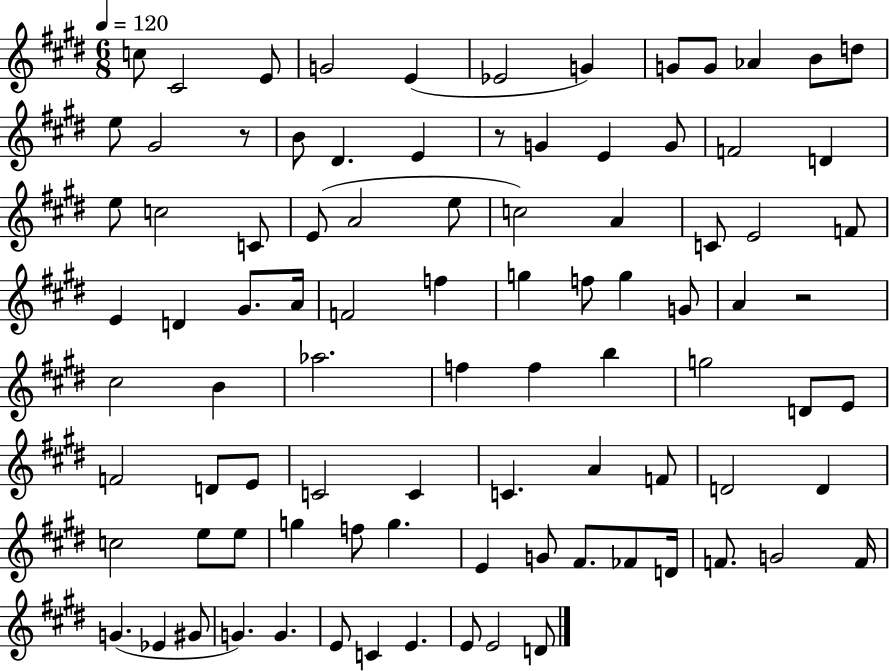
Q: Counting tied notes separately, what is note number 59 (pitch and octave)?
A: C4